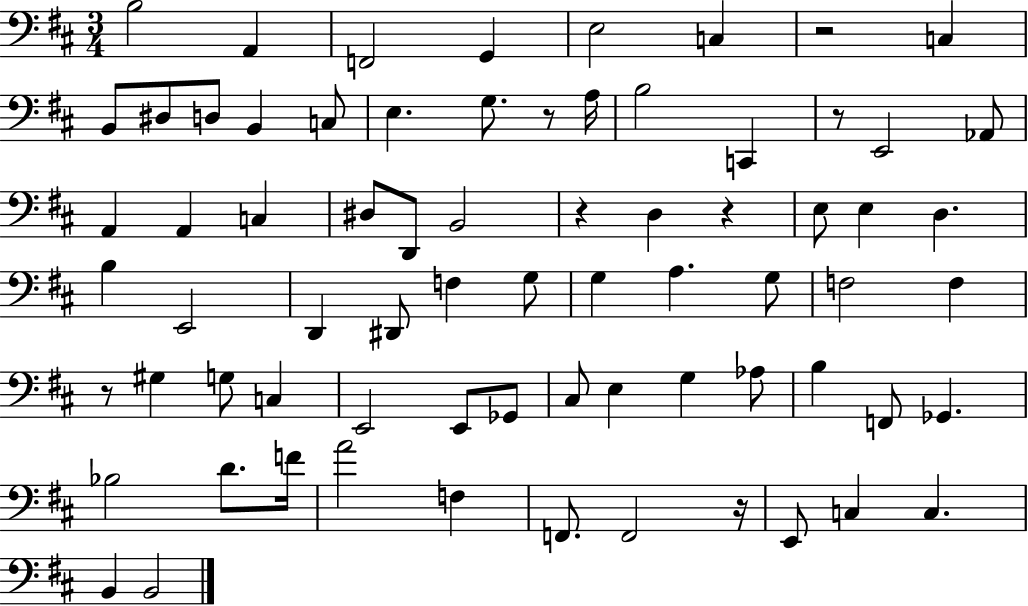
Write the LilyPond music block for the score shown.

{
  \clef bass
  \numericTimeSignature
  \time 3/4
  \key d \major
  b2 a,4 | f,2 g,4 | e2 c4 | r2 c4 | \break b,8 dis8 d8 b,4 c8 | e4. g8. r8 a16 | b2 c,4 | r8 e,2 aes,8 | \break a,4 a,4 c4 | dis8 d,8 b,2 | r4 d4 r4 | e8 e4 d4. | \break b4 e,2 | d,4 dis,8 f4 g8 | g4 a4. g8 | f2 f4 | \break r8 gis4 g8 c4 | e,2 e,8 ges,8 | cis8 e4 g4 aes8 | b4 f,8 ges,4. | \break bes2 d'8. f'16 | a'2 f4 | f,8. f,2 r16 | e,8 c4 c4. | \break b,4 b,2 | \bar "|."
}